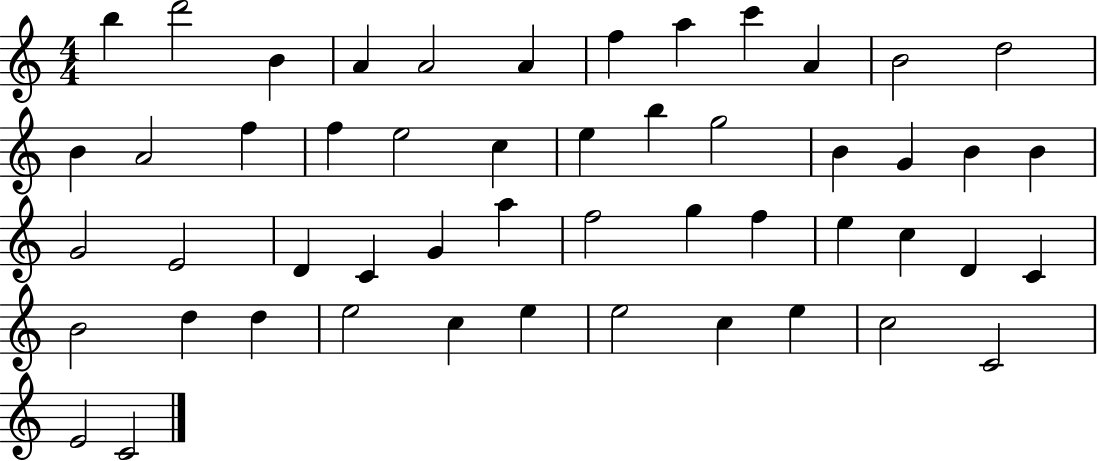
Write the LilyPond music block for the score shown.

{
  \clef treble
  \numericTimeSignature
  \time 4/4
  \key c \major
  b''4 d'''2 b'4 | a'4 a'2 a'4 | f''4 a''4 c'''4 a'4 | b'2 d''2 | \break b'4 a'2 f''4 | f''4 e''2 c''4 | e''4 b''4 g''2 | b'4 g'4 b'4 b'4 | \break g'2 e'2 | d'4 c'4 g'4 a''4 | f''2 g''4 f''4 | e''4 c''4 d'4 c'4 | \break b'2 d''4 d''4 | e''2 c''4 e''4 | e''2 c''4 e''4 | c''2 c'2 | \break e'2 c'2 | \bar "|."
}